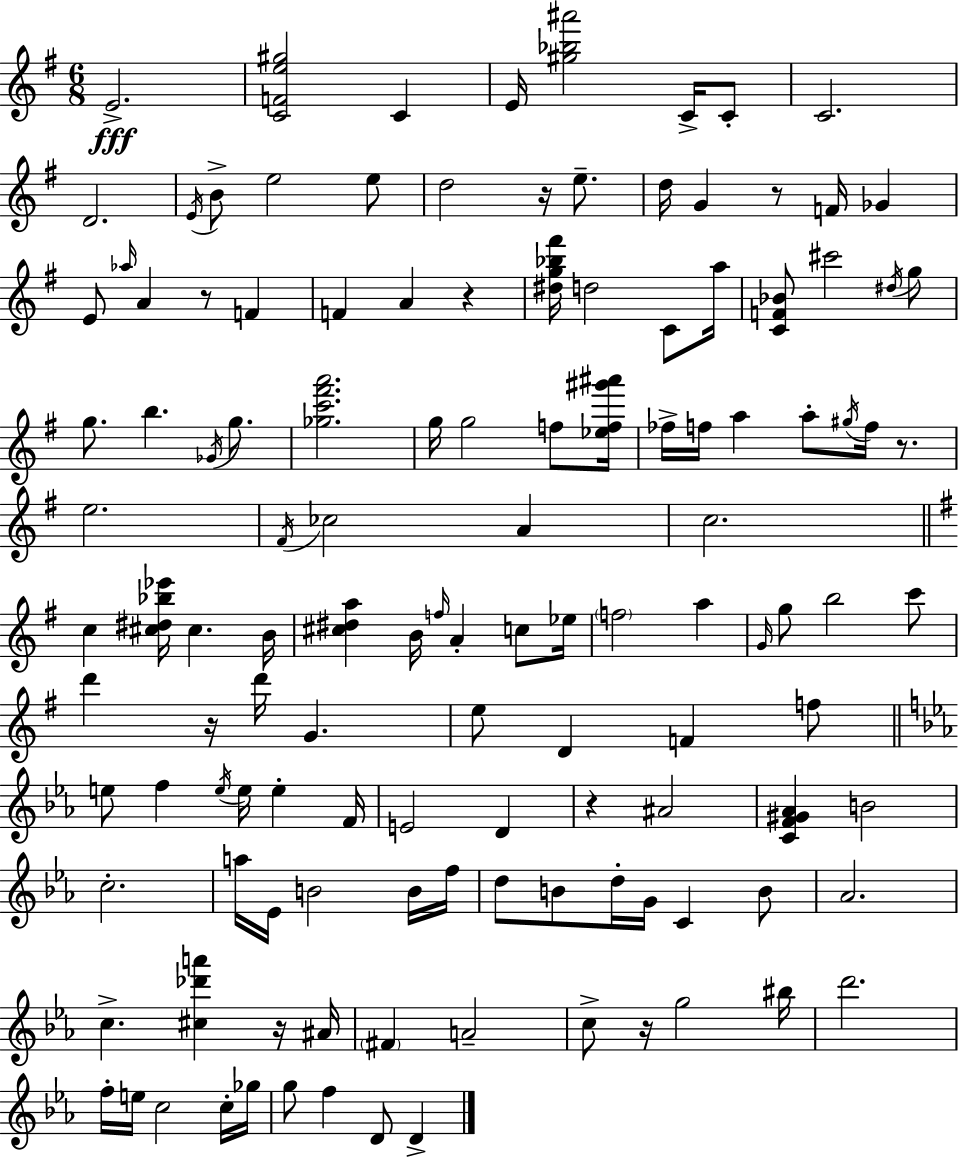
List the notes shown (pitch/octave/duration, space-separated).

E4/h. [C4,F4,E5,G#5]/h C4/q E4/s [G#5,Bb5,A#6]/h C4/s C4/e C4/h. D4/h. {E4/s} B4/e E5/h E5/e D5/h R/s E5/e. D5/s G4/q R/e F4/s Gb4/q E4/e {Ab5/s} A4/q R/e F4/q F4/q A4/q R/q [D#5,G5,Bb5,F#6]/s D5/h C4/e A5/s [C4,F4,Bb4]/e C#6/h {D#5/s} G5/e G5/e. B5/q. {Gb4/s} G5/e. [Gb5,C6,F#6,A6]/h. G5/s G5/h F5/e [Eb5,F5,G#6,A#6]/s Fb5/s F5/s A5/q A5/e {G#5/s} F5/s R/e. E5/h. {F#4/s} Cb5/h A4/q C5/h. C5/q [C#5,D#5,Bb5,Eb6]/s C#5/q. B4/s [C#5,D#5,A5]/q B4/s {F5/s} A4/q C5/e Eb5/s F5/h A5/q {G4/s} G5/e B5/h C6/e D6/q R/s D6/s G4/q. E5/e D4/q F4/q F5/e E5/e F5/q {E5/s} E5/s E5/q F4/s E4/h D4/q R/q A#4/h [C4,F4,G#4,Ab4]/q B4/h C5/h. A5/s Eb4/s B4/h B4/s F5/s D5/e B4/e D5/s G4/s C4/q B4/e Ab4/h. C5/q. [C#5,Db6,A6]/q R/s A#4/s F#4/q A4/h C5/e R/s G5/h B#5/s D6/h. F5/s E5/s C5/h C5/s Gb5/s G5/e F5/q D4/e D4/q